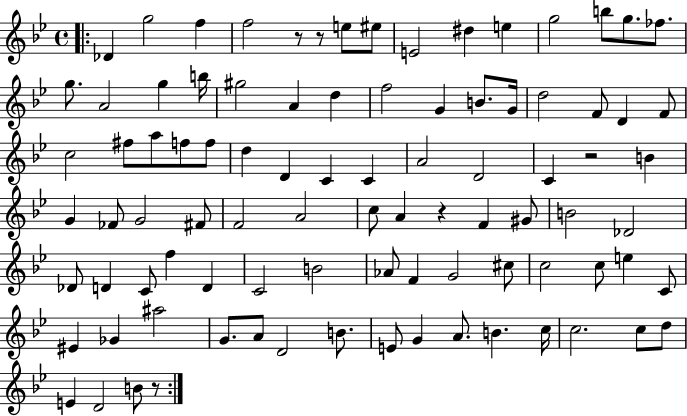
Db4/q G5/h F5/q F5/h R/e R/e E5/e E#5/e E4/h D#5/q E5/q G5/h B5/e G5/e. Fb5/e. G5/e. A4/h G5/q B5/s G#5/h A4/q D5/q F5/h G4/q B4/e. G4/s D5/h F4/e D4/q F4/e C5/h F#5/e A5/e F5/e F5/e D5/q D4/q C4/q C4/q A4/h D4/h C4/q R/h B4/q G4/q Fb4/e G4/h F#4/e F4/h A4/h C5/e A4/q R/q F4/q G#4/e B4/h Db4/h Db4/e D4/q C4/e F5/q D4/q C4/h B4/h Ab4/e F4/q G4/h C#5/e C5/h C5/e E5/q C4/e E#4/q Gb4/q A#5/h G4/e. A4/e D4/h B4/e. E4/e G4/q A4/e. B4/q. C5/s C5/h. C5/e D5/e E4/q D4/h B4/e R/e